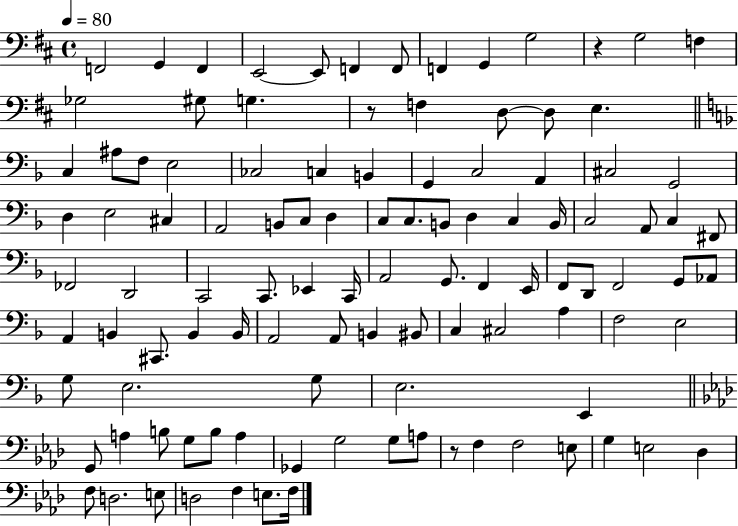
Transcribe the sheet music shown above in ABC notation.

X:1
T:
M:C
L:1/8
Q:1/4=80
K:D clef=bass
=F,,4 G,,2 =F,,2 | E,,4- E,, =F,,2 =F,, | =F,,2 G,,2 G,4 | z2 G,4 =F,2 |
_G,4 ^G, =G,3 | z =F,2 D,- D, E,3 ||
K:F clef=bass
C,2 ^A, F, E,4 | _C,4 =C,2 =B,,2 | G,,2 C,4 A,,2 | ^C,4 G,,4 |
D,2 E,4 ^C,2 | A,,4 =B,, C, D,2 | C, C,3/2 =B,, D,2 C,2 =B,,/2 | C,4 A,, C,2 ^F,, |
_F,,4 D,,4 | C,,4 C,,3/2 _E,,2 C,,/2 | A,,4 G,,3/2 F,,2 E,,/2 | F,, D,, F,,4 G,, _A,, |
A,,2 =B,,2 ^C,,3/2 =B,,2 =B,,/2 | A,,4 A,, =B,,2 ^B,, | C,2 ^C,4 A,2 | F,4 E,4 |
G, E,6 G, | E,6 E,,2 ||
K:Ab clef=bass
G,, =A,2 =B, G, =B, =A,2 | _G,,2 =G,4 =G, =A, | z F,2 F,4 =E, | G,2 =E,4 D,2 |
F, =D,6 =E, | =D,4 F,2 =E,3/2 F,/2 |]